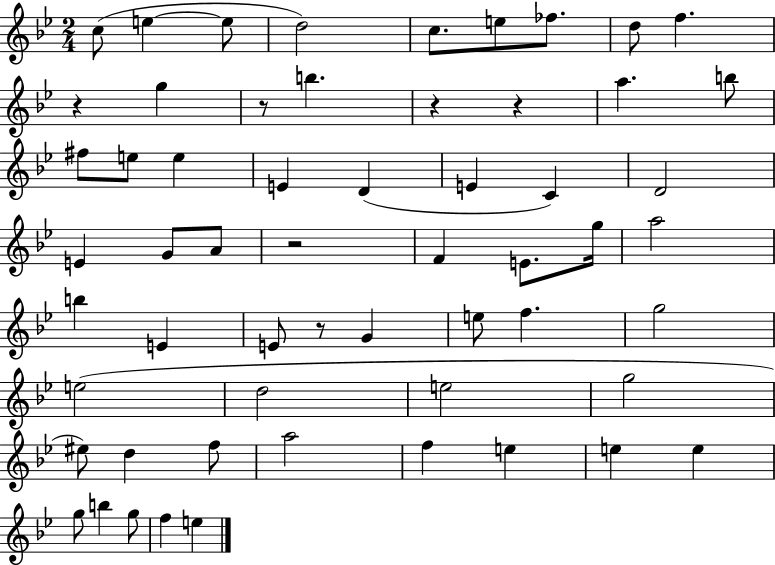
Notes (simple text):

C5/e E5/q E5/e D5/h C5/e. E5/e Fb5/e. D5/e F5/q. R/q G5/q R/e B5/q. R/q R/q A5/q. B5/e F#5/e E5/e E5/q E4/q D4/q E4/q C4/q D4/h E4/q G4/e A4/e R/h F4/q E4/e. G5/s A5/h B5/q E4/q E4/e R/e G4/q E5/e F5/q. G5/h E5/h D5/h E5/h G5/h E#5/e D5/q F5/e A5/h F5/q E5/q E5/q E5/q G5/e B5/q G5/e F5/q E5/q